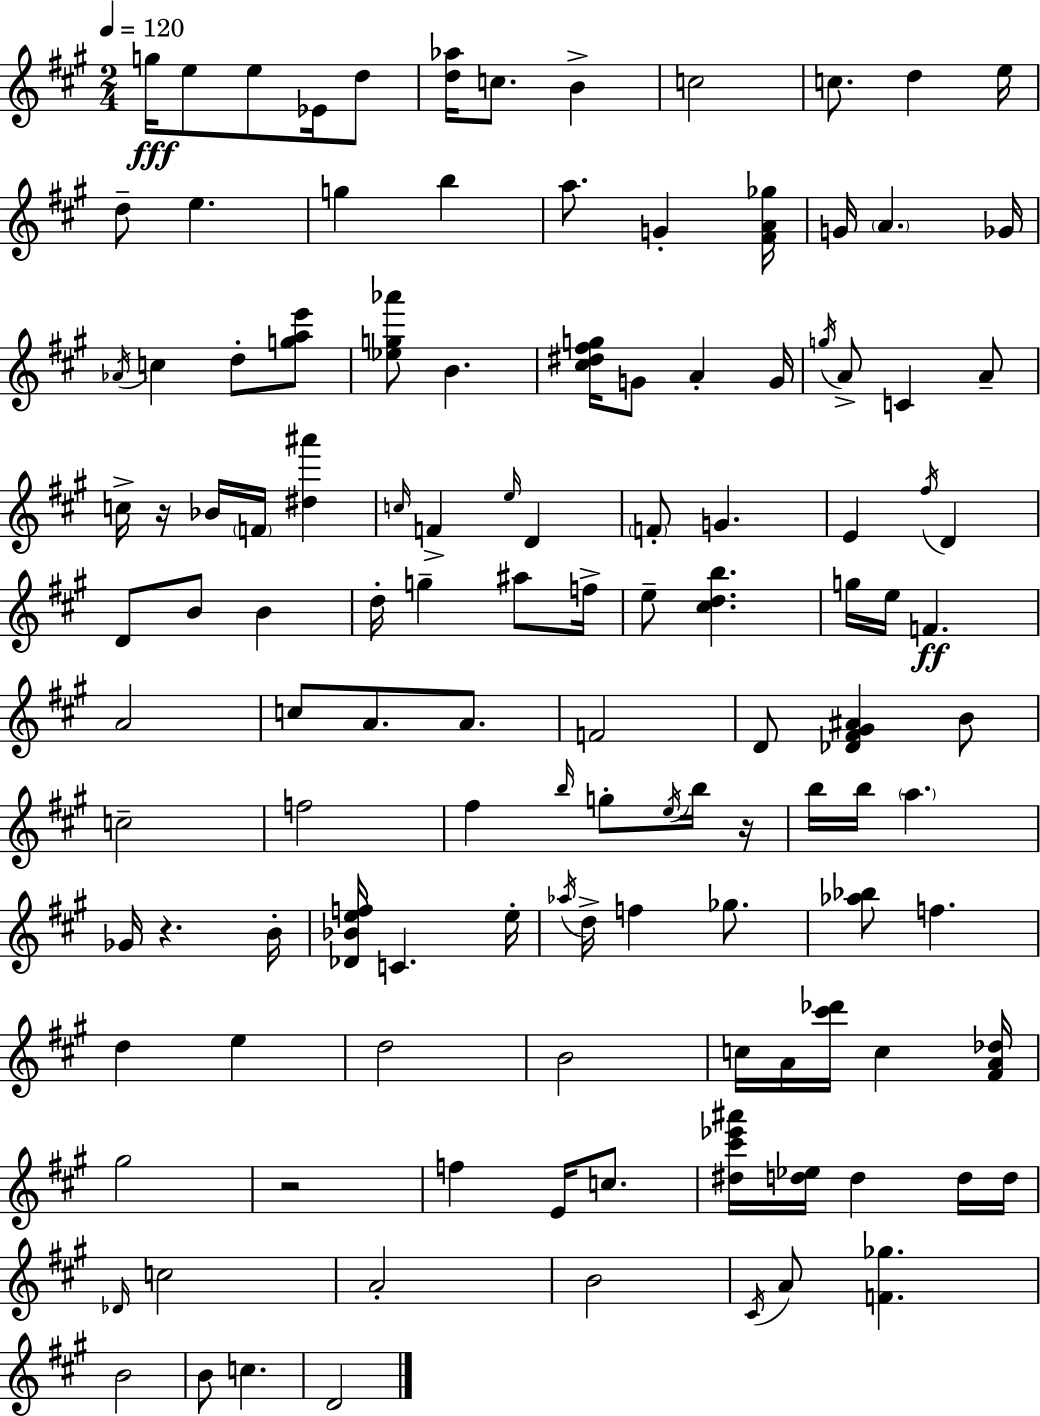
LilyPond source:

{
  \clef treble
  \numericTimeSignature
  \time 2/4
  \key a \major
  \tempo 4 = 120
  g''16\fff e''8 e''8 ees'16 d''8 | <d'' aes''>16 c''8. b'4-> | c''2 | c''8. d''4 e''16 | \break d''8-- e''4. | g''4 b''4 | a''8. g'4-. <fis' a' ges''>16 | g'16 \parenthesize a'4. ges'16 | \break \acciaccatura { aes'16 } c''4 d''8-. <g'' a'' e'''>8 | <ees'' g'' aes'''>8 b'4. | <cis'' dis'' fis'' g''>16 g'8 a'4-. g'16 | \acciaccatura { g''16 } a'8-> c'4 a'8-- | \break c''16-> r16 bes'16 \parenthesize f'16 <dis'' ais'''>4 | \grace { c''16 } f'4-> \grace { e''16 } d'4 | \parenthesize f'8-. g'4. | e'4 \acciaccatura { fis''16 } d'4 | \break d'8 b'8 b'4 | d''16-. g''4-- ais''8 f''16-> | e''8-- <cis'' d'' b''>4. | g''16 e''16 f'4.\ff | \break a'2 | c''8 a'8. a'8. | f'2 | d'8 <des' fis' gis' ais'>4 b'8 | \break c''2-- | f''2 | fis''4 \grace { b''16 } g''8-. \acciaccatura { e''16 } b''16 r16 | b''16 b''16 \parenthesize a''4. | \break ges'16 r4. b'16-. | <des' bes' e'' f''>16 c'4. e''16-. | \acciaccatura { aes''16 } d''16-> f''4 ges''8. | <aes'' bes''>8 f''4. | \break d''4 e''4 | d''2 | b'2 | c''16 a'16 <cis''' des'''>16 c''4 <fis' a' des''>16 | \break gis''2 | r2 | f''4 e'16 c''8. | <dis'' cis''' ees''' ais'''>16 <d'' ees''>16 d''4 d''16 d''16 | \break \grace { des'16 } c''2 | a'2-. | b'2 | \acciaccatura { cis'16 } a'8 <f' ges''>4. | \break b'2 | b'8 c''4. | d'2 | \bar "|."
}